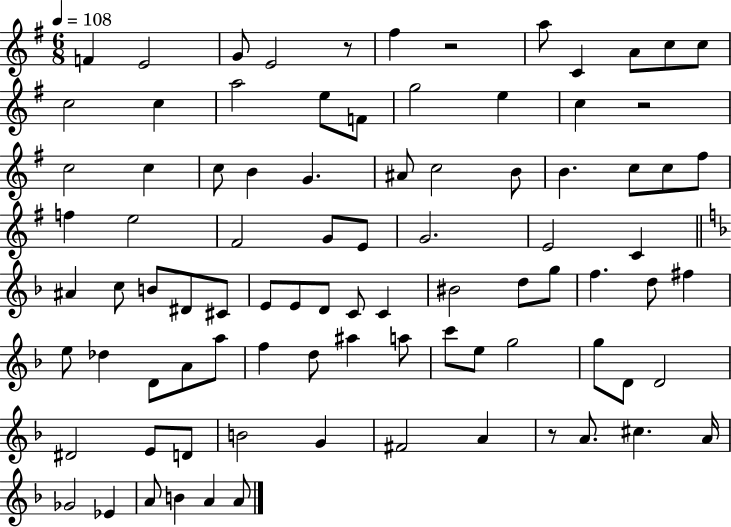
{
  \clef treble
  \numericTimeSignature
  \time 6/8
  \key g \major
  \tempo 4 = 108
  f'4 e'2 | g'8 e'2 r8 | fis''4 r2 | a''8 c'4 a'8 c''8 c''8 | \break c''2 c''4 | a''2 e''8 f'8 | g''2 e''4 | c''4 r2 | \break c''2 c''4 | c''8 b'4 g'4. | ais'8 c''2 b'8 | b'4. c''8 c''8 fis''8 | \break f''4 e''2 | fis'2 g'8 e'8 | g'2. | e'2 c'4 | \break \bar "||" \break \key f \major ais'4 c''8 b'8 dis'8 cis'8 | e'8 e'8 d'8 c'8 c'4 | bis'2 d''8 g''8 | f''4. d''8 fis''4 | \break e''8 des''4 d'8 a'8 a''8 | f''4 d''8 ais''4 a''8 | c'''8 e''8 g''2 | g''8 d'8 d'2 | \break dis'2 e'8 d'8 | b'2 g'4 | fis'2 a'4 | r8 a'8. cis''4. a'16 | \break ges'2 ees'4 | a'8 b'4 a'4 a'8 | \bar "|."
}